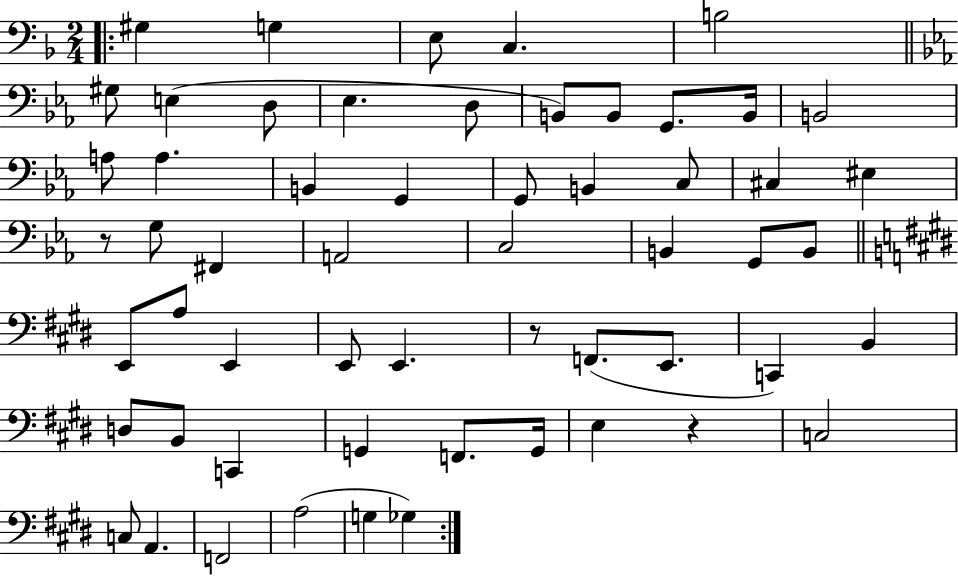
{
  \clef bass
  \numericTimeSignature
  \time 2/4
  \key f \major
  \repeat volta 2 { \bar ".|:" gis4 g4 | e8 c4. | b2 | \bar "||" \break \key ees \major gis8 e4( d8 | ees4. d8 | b,8) b,8 g,8. b,16 | b,2 | \break a8 a4. | b,4 g,4 | g,8 b,4 c8 | cis4 eis4 | \break r8 g8 fis,4 | a,2 | c2 | b,4 g,8 b,8 | \break \bar "||" \break \key e \major e,8 a8 e,4 | e,8 e,4. | r8 f,8.( e,8. | c,4) b,4 | \break d8 b,8 c,4 | g,4 f,8. g,16 | e4 r4 | c2 | \break c8 a,4. | f,2 | a2( | g4 ges4) | \break }
}